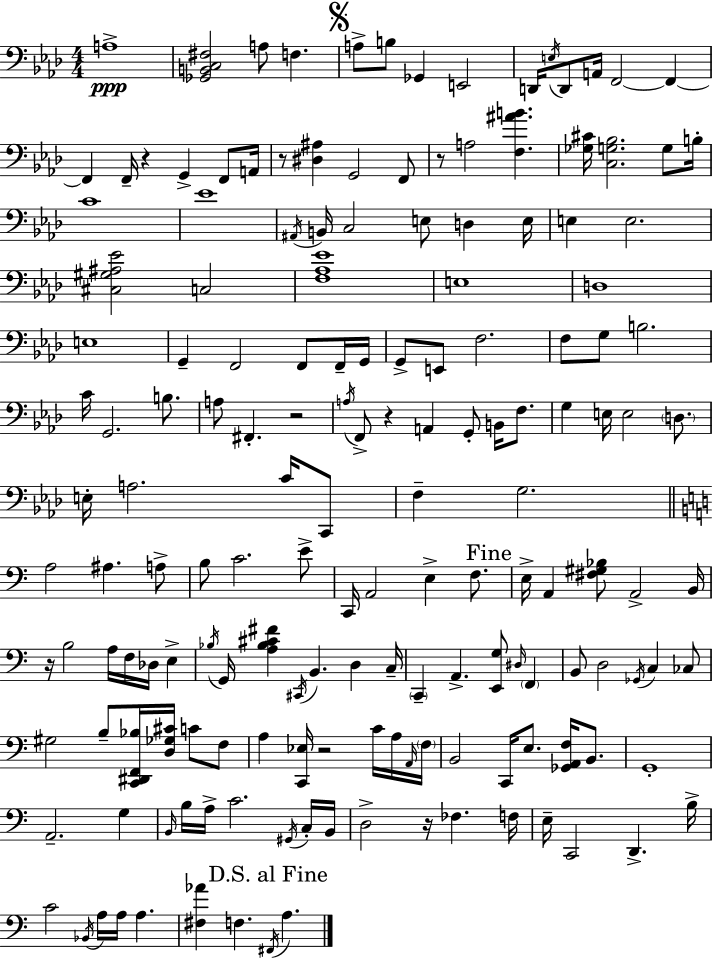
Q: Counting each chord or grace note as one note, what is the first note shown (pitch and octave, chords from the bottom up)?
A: A3